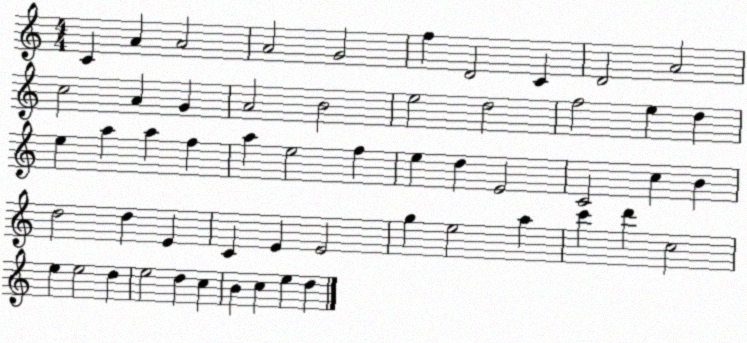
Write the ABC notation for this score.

X:1
T:
M:4/4
L:1/8
K:C
C2 A2 A4 | A4 G4 | f2 D4 C2 | D4 A4 |
c4 A2 G2 | A4 B4 | e4 d4 | f4 e2 d2 |
e2 a2 a2 f2 | a2 e4 f2 | e2 d2 E4 | C4 c2 B2 |
d4 d2 E2 | C2 E2 E4 | g2 e4 a2 | c'2 d'2 c4 |
e2 e4 d2 | e4 d2 c2 | B2 c2 e2 d2 |]